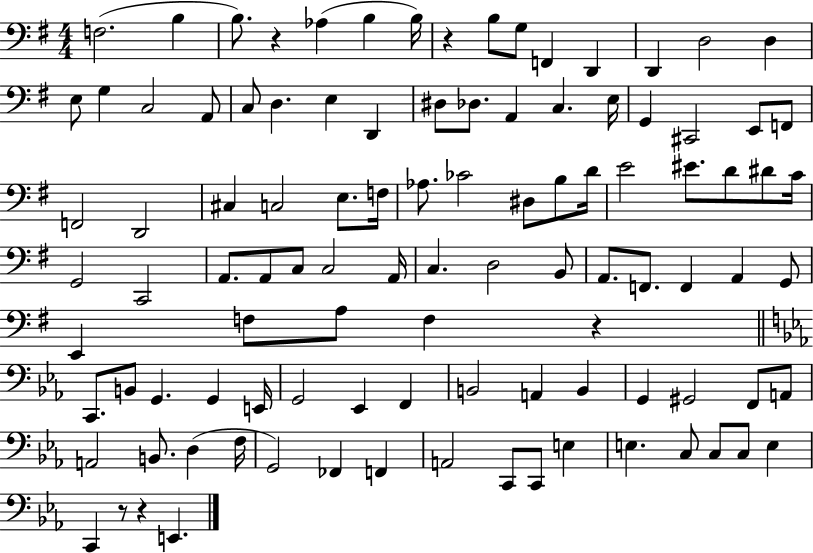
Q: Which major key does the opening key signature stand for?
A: G major